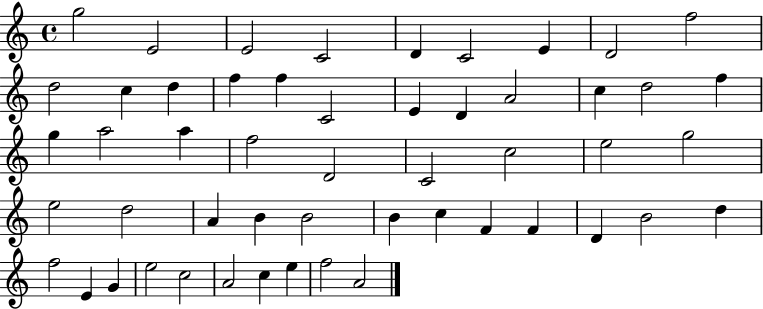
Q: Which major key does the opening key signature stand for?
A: C major